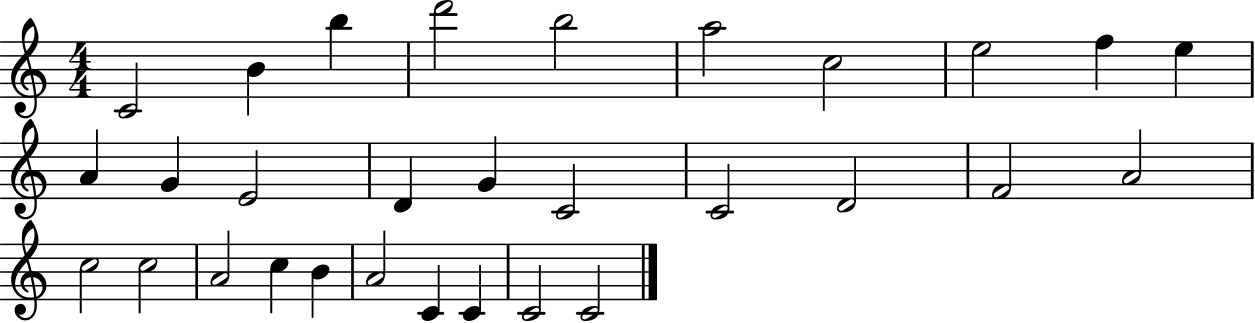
{
  \clef treble
  \numericTimeSignature
  \time 4/4
  \key c \major
  c'2 b'4 b''4 | d'''2 b''2 | a''2 c''2 | e''2 f''4 e''4 | \break a'4 g'4 e'2 | d'4 g'4 c'2 | c'2 d'2 | f'2 a'2 | \break c''2 c''2 | a'2 c''4 b'4 | a'2 c'4 c'4 | c'2 c'2 | \break \bar "|."
}